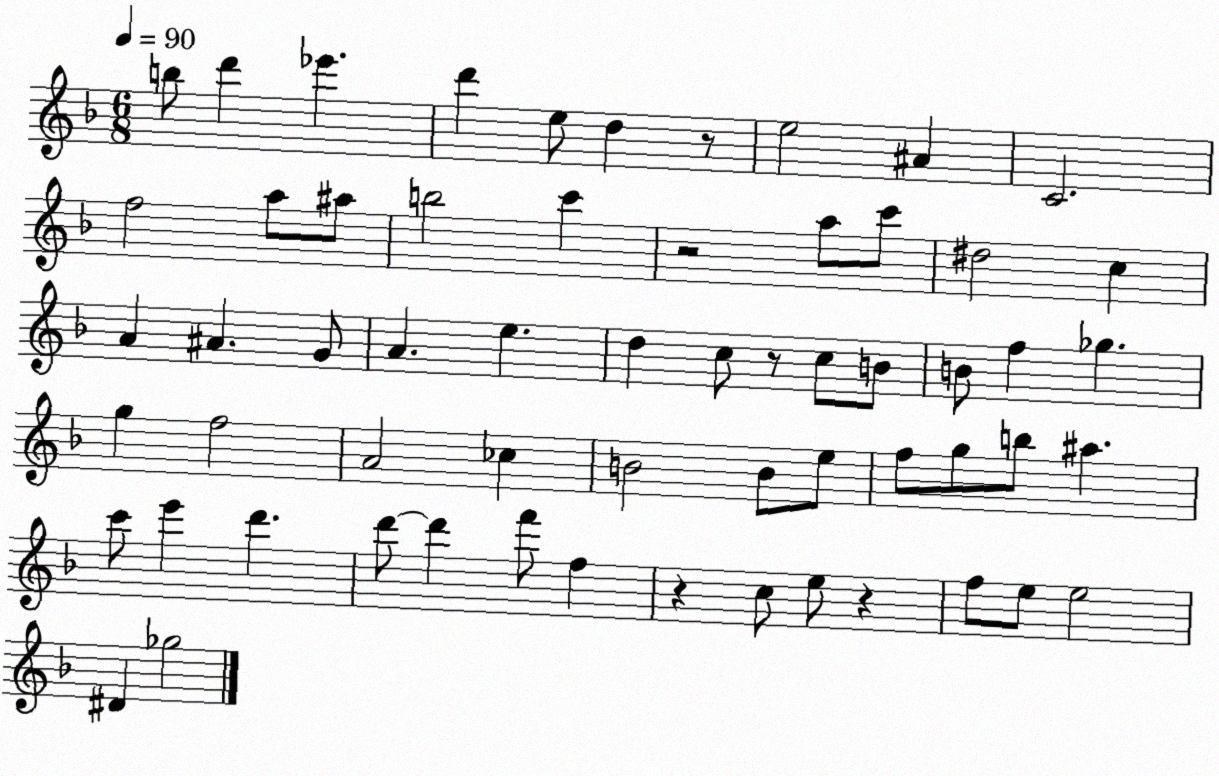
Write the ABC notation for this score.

X:1
T:
M:6/8
L:1/8
Q:1/4=90
K:F
=b d'2 _e'3 | d'2 e d2 z | e4 ^A2 | C6 |
f4 a ^a | =b4 c'2 | z4 a c' | ^d4 c2 |
A2 ^A3 G | A3 e3 | d2 c z c =B | =B f2 _g3 |
g2 f4 | A4 _c2 | =B4 =B e | f g =b ^a3 |
c' e'2 d'3 | d'- d'2 f' f2 | z2 c e z2 | f e e4 |
^D2 _g4 |]